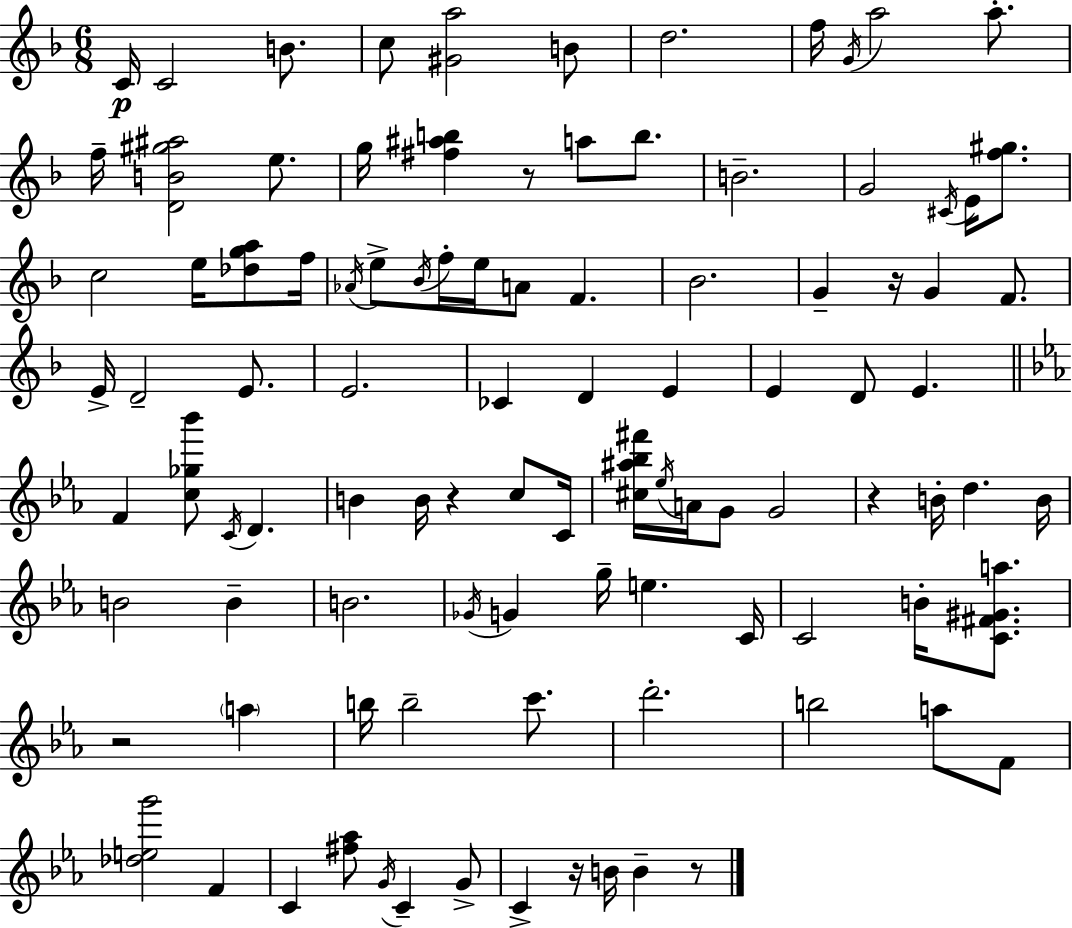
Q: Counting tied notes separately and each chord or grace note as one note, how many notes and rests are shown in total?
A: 100